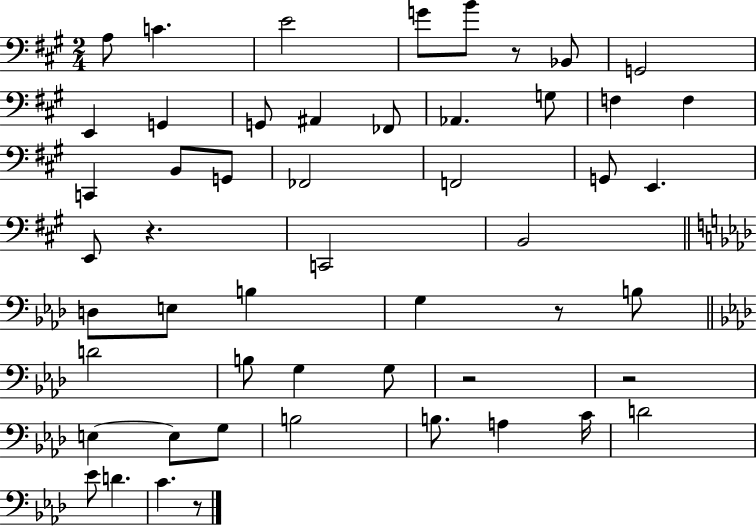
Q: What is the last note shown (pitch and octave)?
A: C4